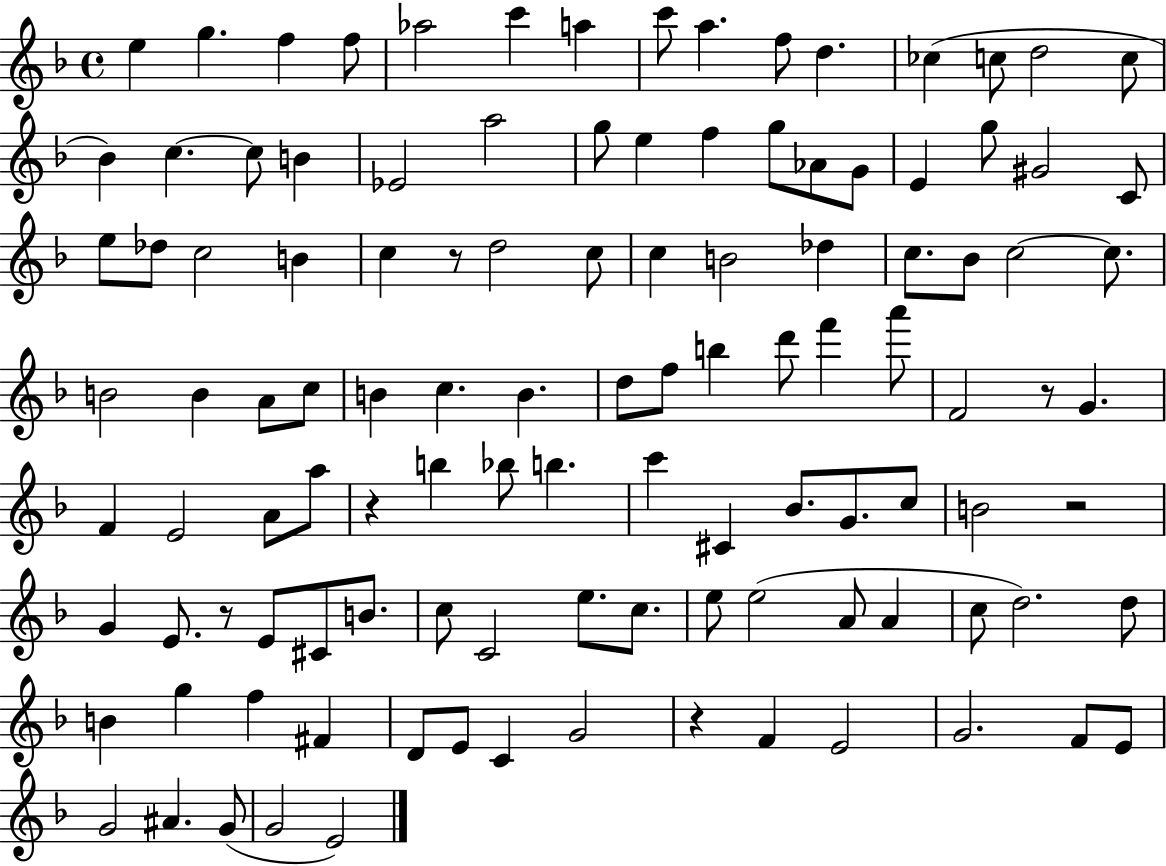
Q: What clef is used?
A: treble